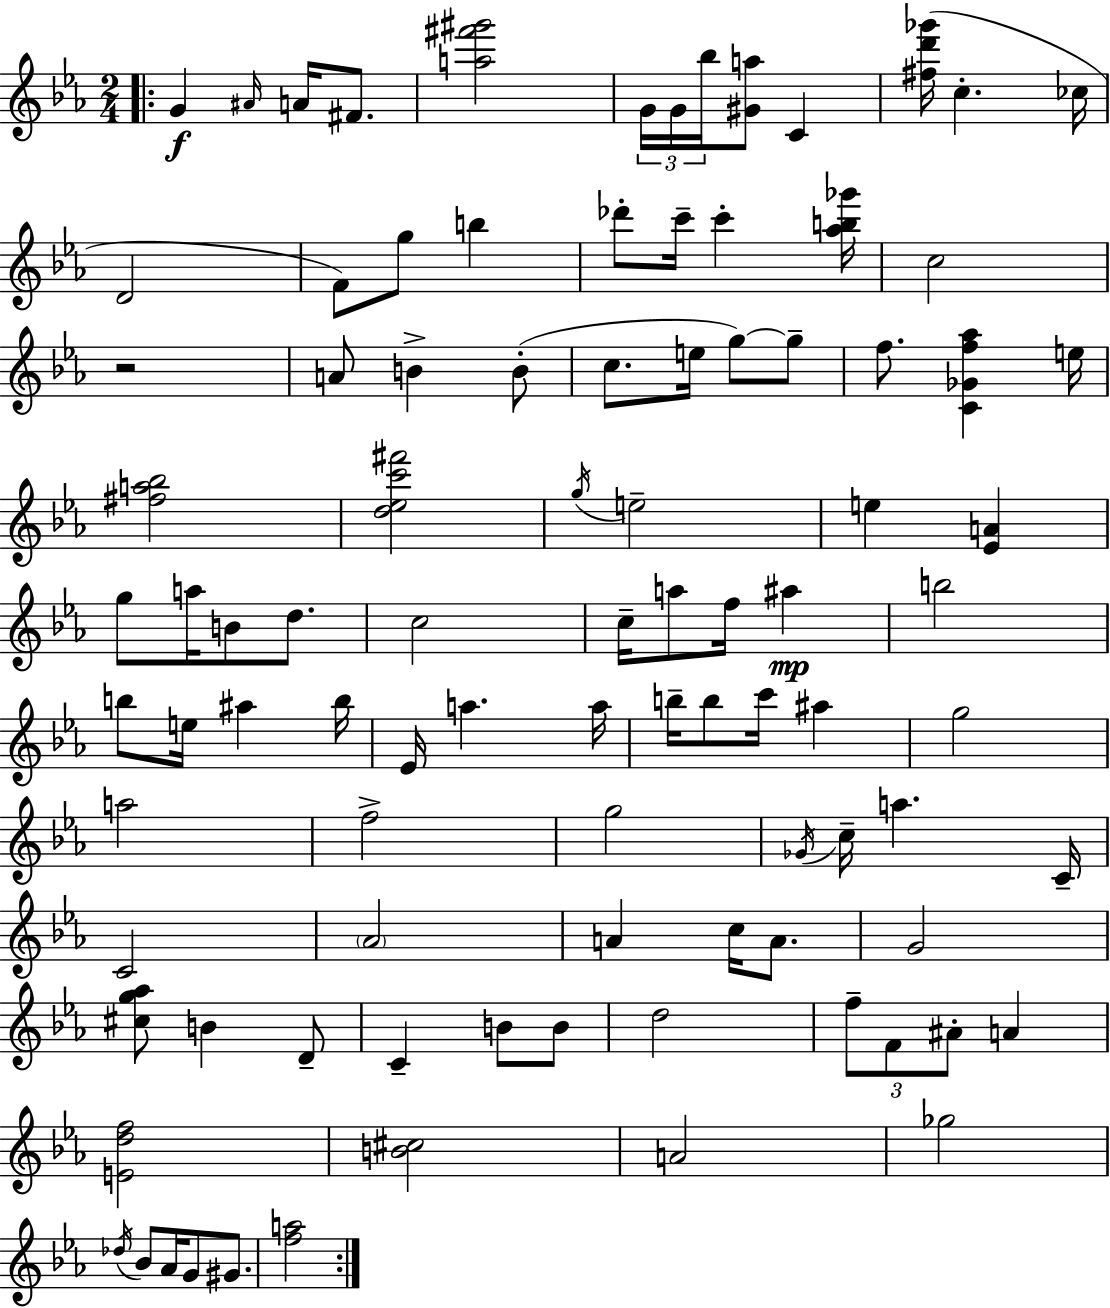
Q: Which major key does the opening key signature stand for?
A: Eb major